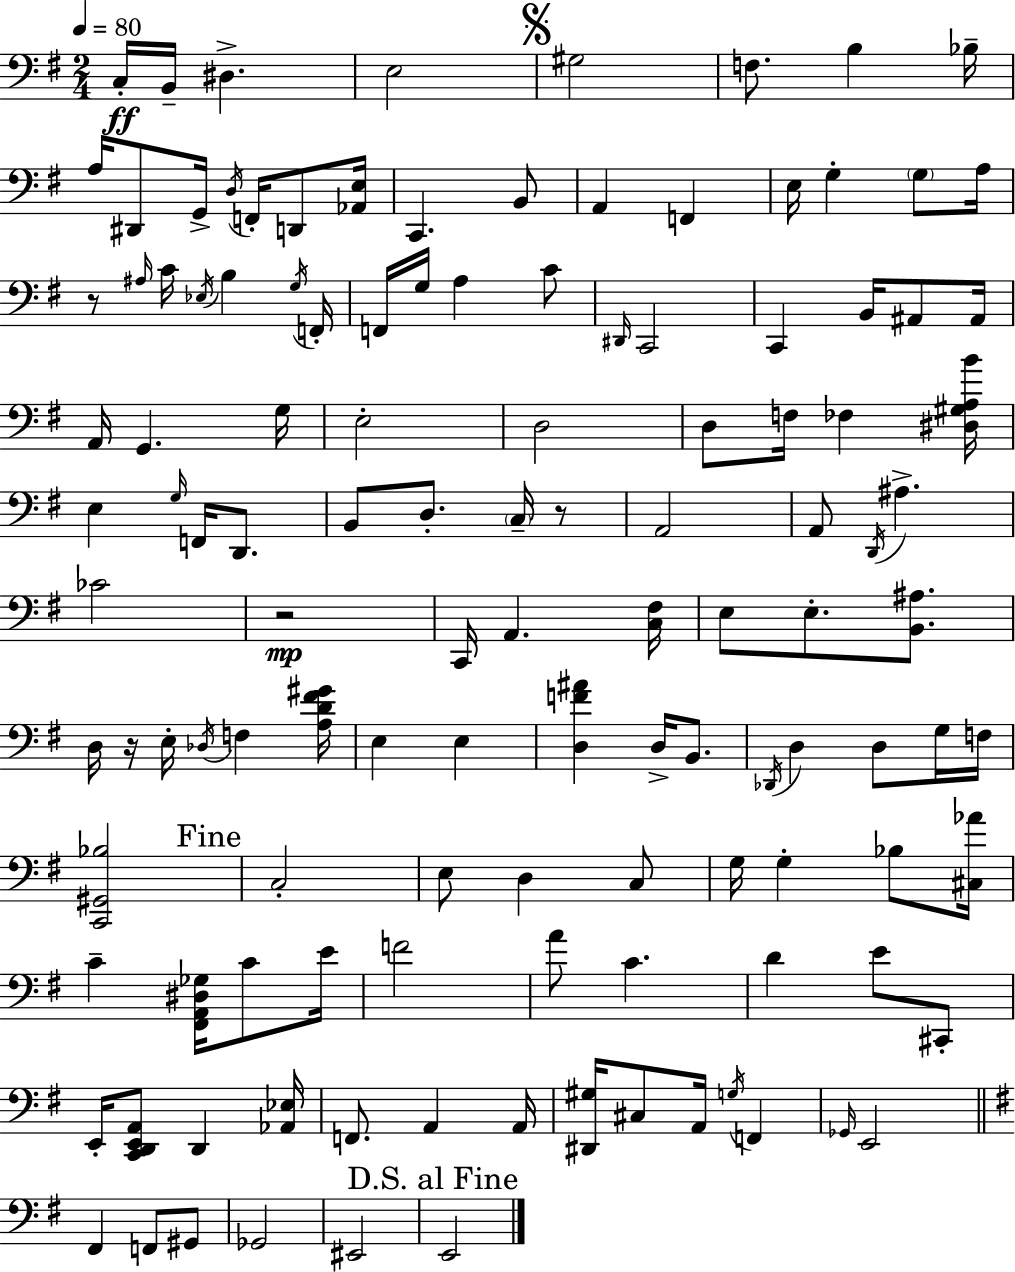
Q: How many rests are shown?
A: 4